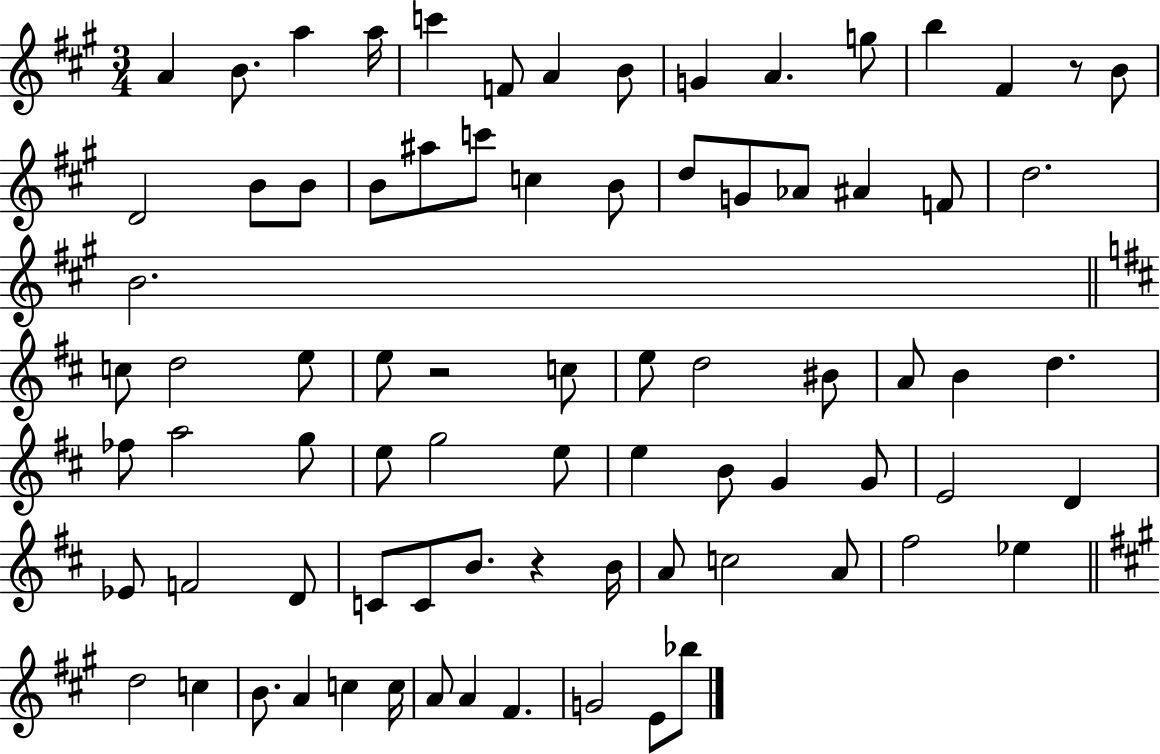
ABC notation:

X:1
T:
M:3/4
L:1/8
K:A
A2 B3/2 a2 a/2 | =c'2 =F A2 B | =G2 A3 =g | b2 F2 z B |
D4 B B | B ^a =c' =c2 B | d =G _A ^A2 =F | d6 |
B6 ||
K:Bm
=c d4 e | e z4 =c | e d4 ^B | A B2 d3 |
_f a4 g | e g4 e | e2 B G2 G | E4 D2 |
_E =F4 D | =C =C B3/2 z2 B/2 | A =c4 A | f4 _e2 ||
K:A
d4 =c2 | B3/2 A2 =c2 =c/2 | A A2 F3 | =G4 E _b |]